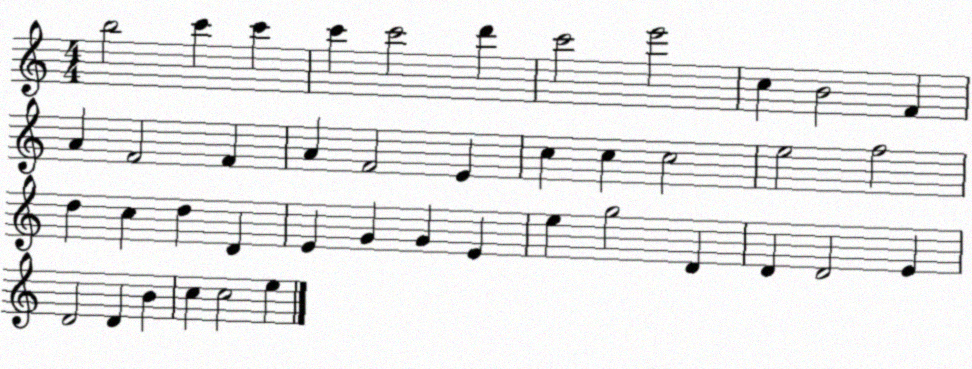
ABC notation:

X:1
T:
M:4/4
L:1/8
K:C
b4 c'2 c'2 | c'2 c'4 d'2 | c'4 e'4 | c2 B4 F2 |
A2 F4 F2 | A2 F4 E2 | c2 c2 c4 | e4 f4 |
d2 c2 d2 D2 | E2 G2 G2 E2 | e2 g4 D2 | D2 D4 E2 |
D4 D2 B2 | c2 c4 e2 |]